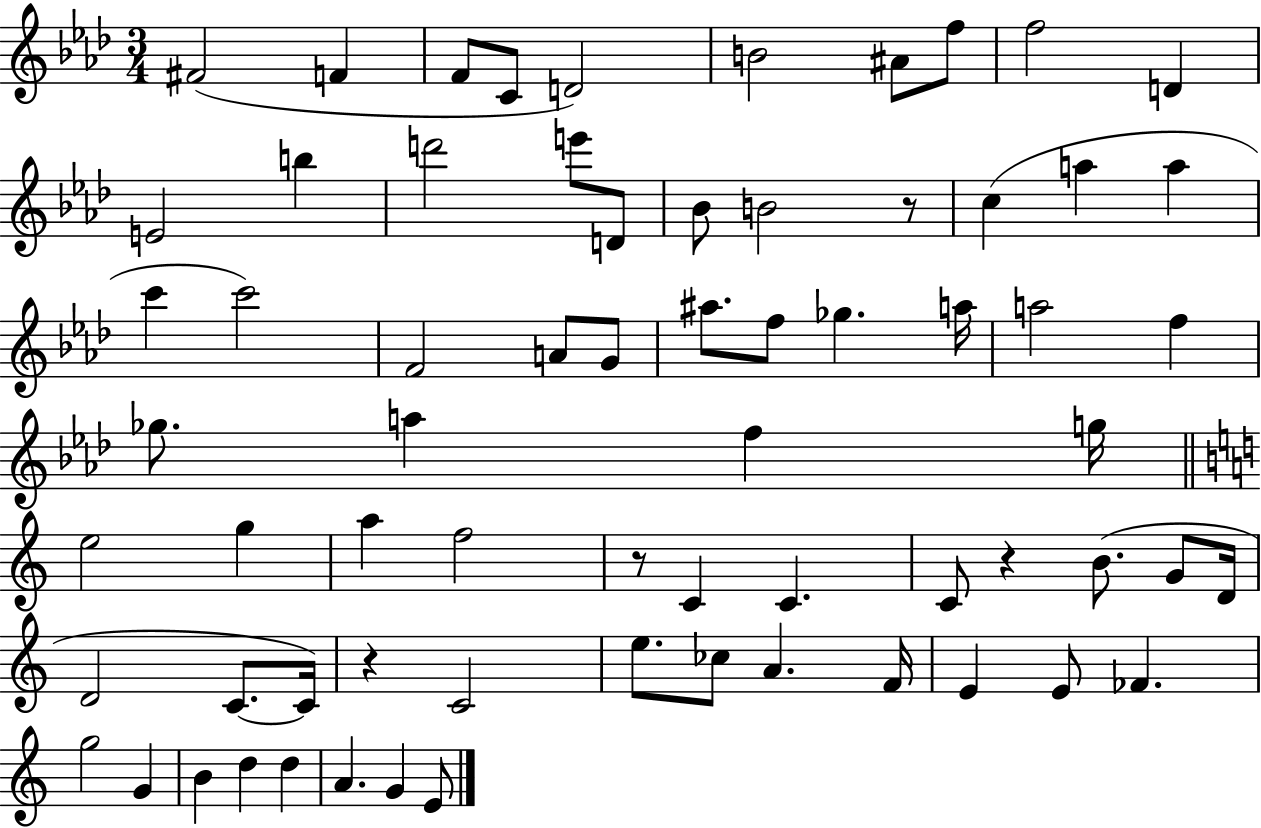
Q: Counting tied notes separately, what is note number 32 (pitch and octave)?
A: Gb5